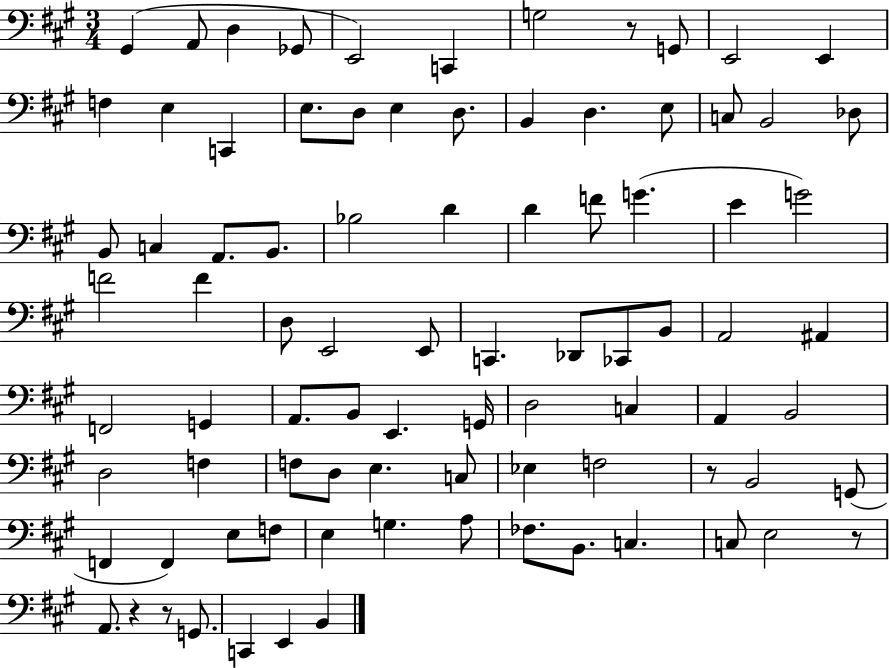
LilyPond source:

{
  \clef bass
  \numericTimeSignature
  \time 3/4
  \key a \major
  gis,4( a,8 d4 ges,8 | e,2) c,4 | g2 r8 g,8 | e,2 e,4 | \break f4 e4 c,4 | e8. d8 e4 d8. | b,4 d4. e8 | c8 b,2 des8 | \break b,8 c4 a,8. b,8. | bes2 d'4 | d'4 f'8 g'4.( | e'4 g'2) | \break f'2 f'4 | d8 e,2 e,8 | c,4. des,8 ces,8 b,8 | a,2 ais,4 | \break f,2 g,4 | a,8. b,8 e,4. g,16 | d2 c4 | a,4 b,2 | \break d2 f4 | f8 d8 e4. c8 | ees4 f2 | r8 b,2 g,8( | \break f,4 f,4) e8 f8 | e4 g4. a8 | fes8. b,8. c4. | c8 e2 r8 | \break a,8. r4 r8 g,8. | c,4 e,4 b,4 | \bar "|."
}